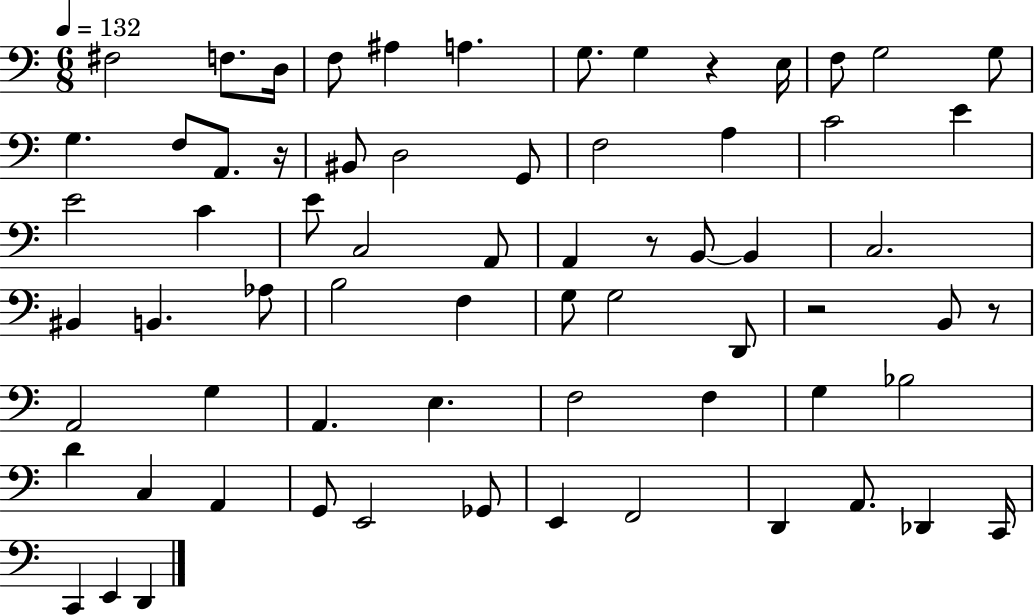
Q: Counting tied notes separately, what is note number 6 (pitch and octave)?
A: A3